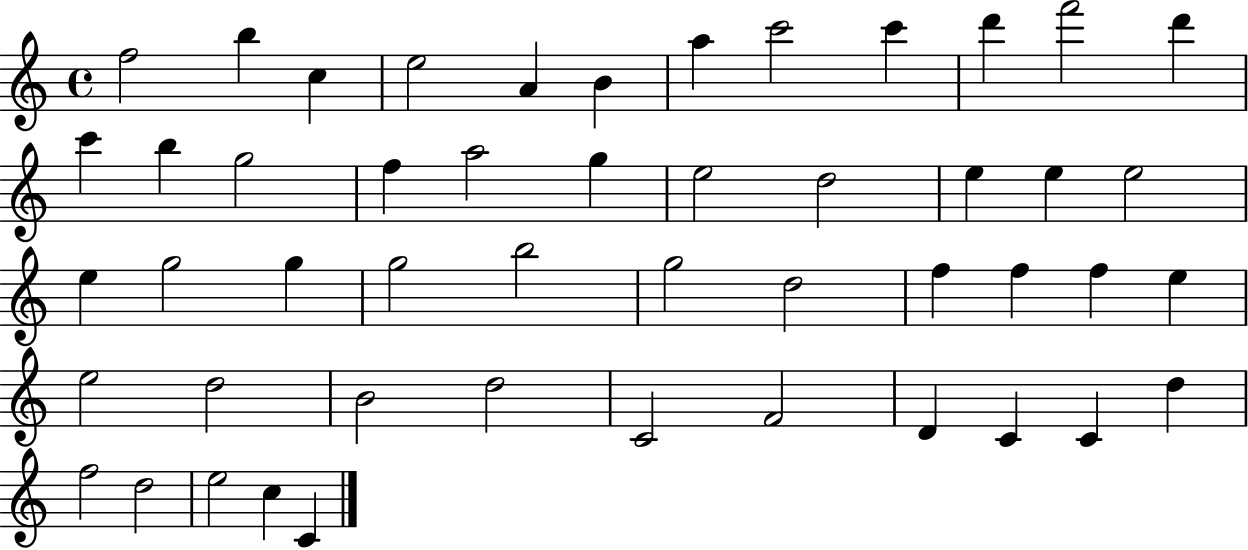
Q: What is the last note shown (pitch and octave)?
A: C4